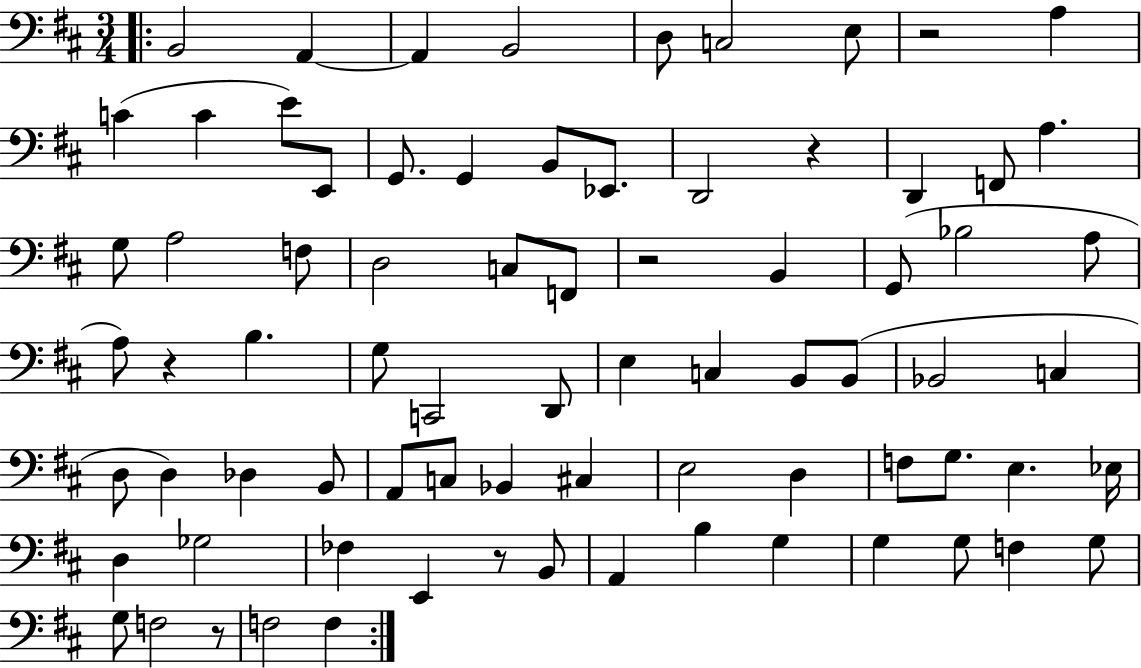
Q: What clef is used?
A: bass